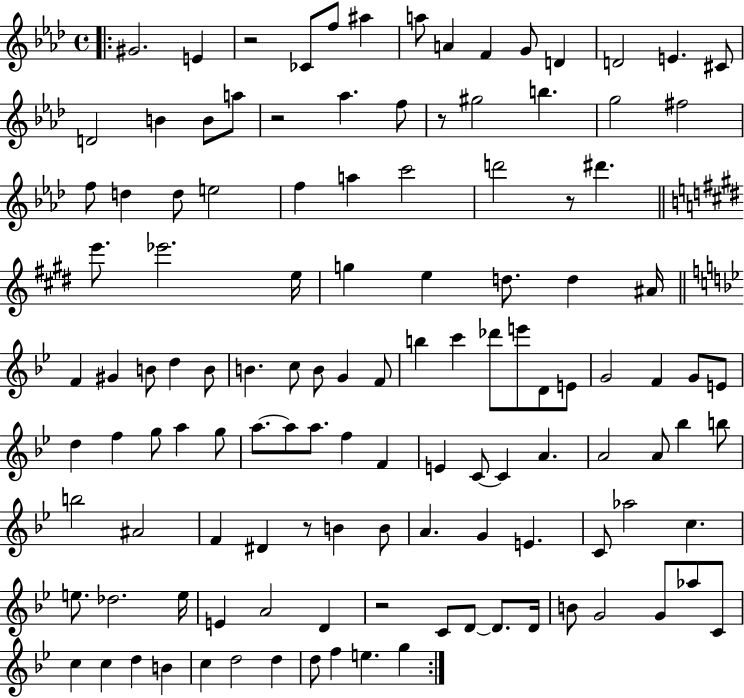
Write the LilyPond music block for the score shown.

{
  \clef treble
  \time 4/4
  \defaultTimeSignature
  \key aes \major
  \repeat volta 2 { \bar ".|:" gis'2. e'4 | r2 ces'8 f''8 ais''4 | a''8 a'4 f'4 g'8 d'4 | d'2 e'4. cis'8 | \break d'2 b'4 b'8 a''8 | r2 aes''4. f''8 | r8 gis''2 b''4. | g''2 fis''2 | \break f''8 d''4 d''8 e''2 | f''4 a''4 c'''2 | d'''2 r8 dis'''4. | \bar "||" \break \key e \major e'''8. ees'''2. e''16 | g''4 e''4 d''8. d''4 ais'16 | \bar "||" \break \key g \minor f'4 gis'4 b'8 d''4 b'8 | b'4. c''8 b'8 g'4 f'8 | b''4 c'''4 des'''8 e'''8 d'8 e'8 | g'2 f'4 g'8 e'8 | \break d''4 f''4 g''8 a''4 g''8 | a''8.~ a''8 a''8. f''4 f'4 | e'4 c'8~ c'4 a'4. | a'2 a'8 bes''4 b''8 | \break b''2 ais'2 | f'4 dis'4 r8 b'4 b'8 | a'4. g'4 e'4. | c'8 aes''2 c''4. | \break e''8. des''2. e''16 | e'4 a'2 d'4 | r2 c'8 d'8~ d'8. d'16 | b'8 g'2 g'8 aes''8 c'8 | \break c''4 c''4 d''4 b'4 | c''4 d''2 d''4 | d''8 f''4 e''4. g''4 | }
}